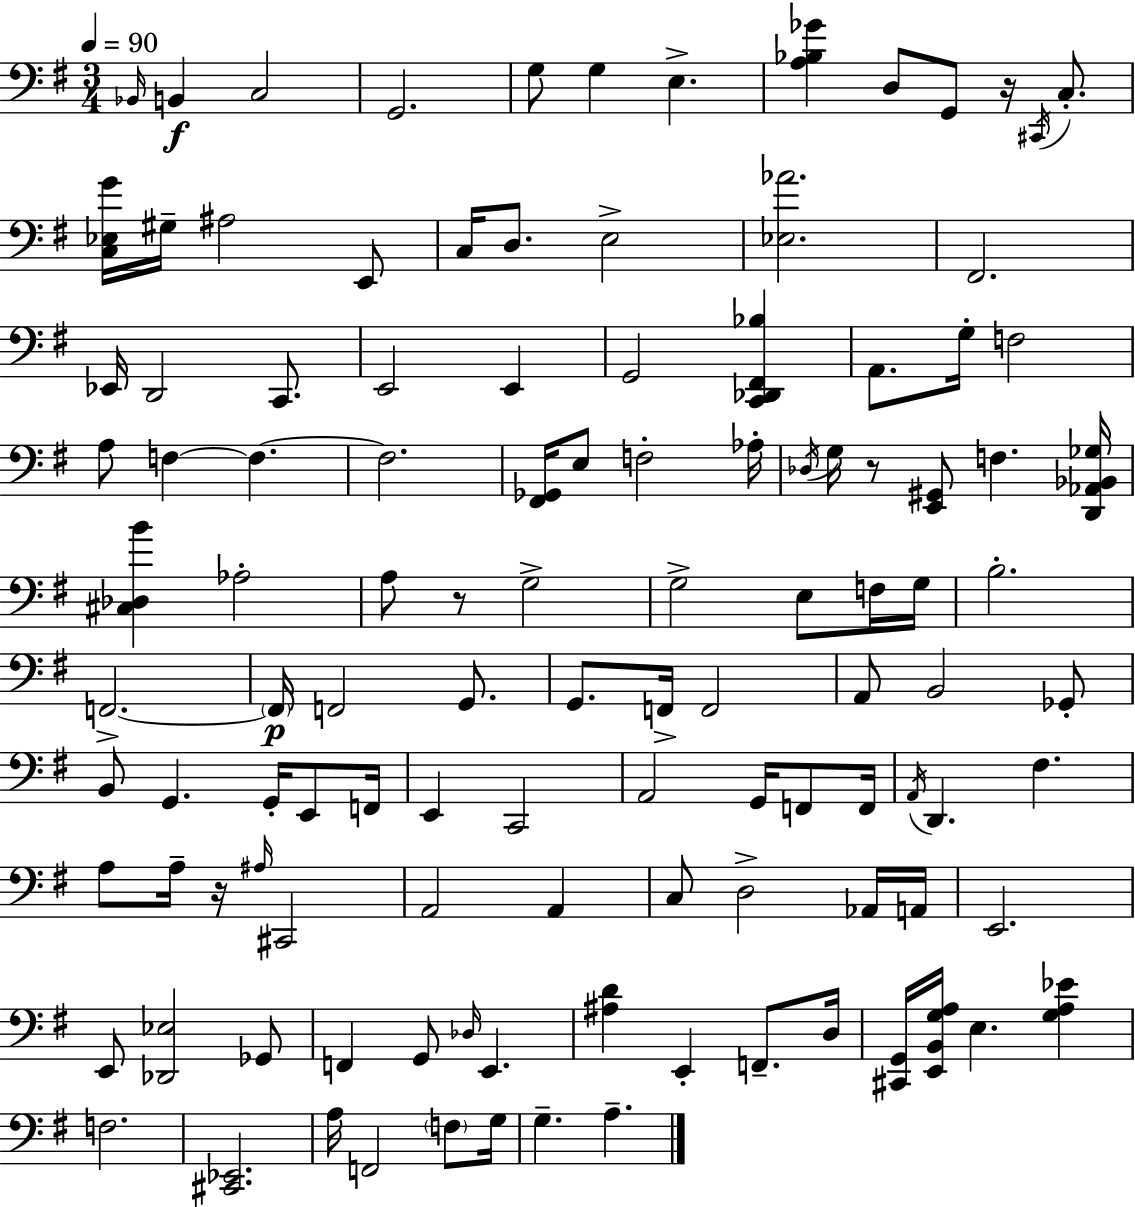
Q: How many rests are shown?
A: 4